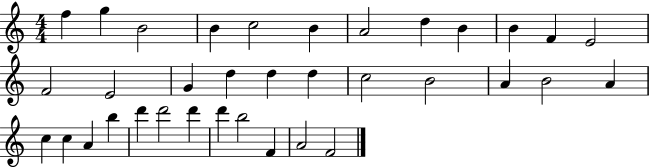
{
  \clef treble
  \numericTimeSignature
  \time 4/4
  \key c \major
  f''4 g''4 b'2 | b'4 c''2 b'4 | a'2 d''4 b'4 | b'4 f'4 e'2 | \break f'2 e'2 | g'4 d''4 d''4 d''4 | c''2 b'2 | a'4 b'2 a'4 | \break c''4 c''4 a'4 b''4 | d'''4 d'''2 d'''4 | d'''4 b''2 f'4 | a'2 f'2 | \break \bar "|."
}